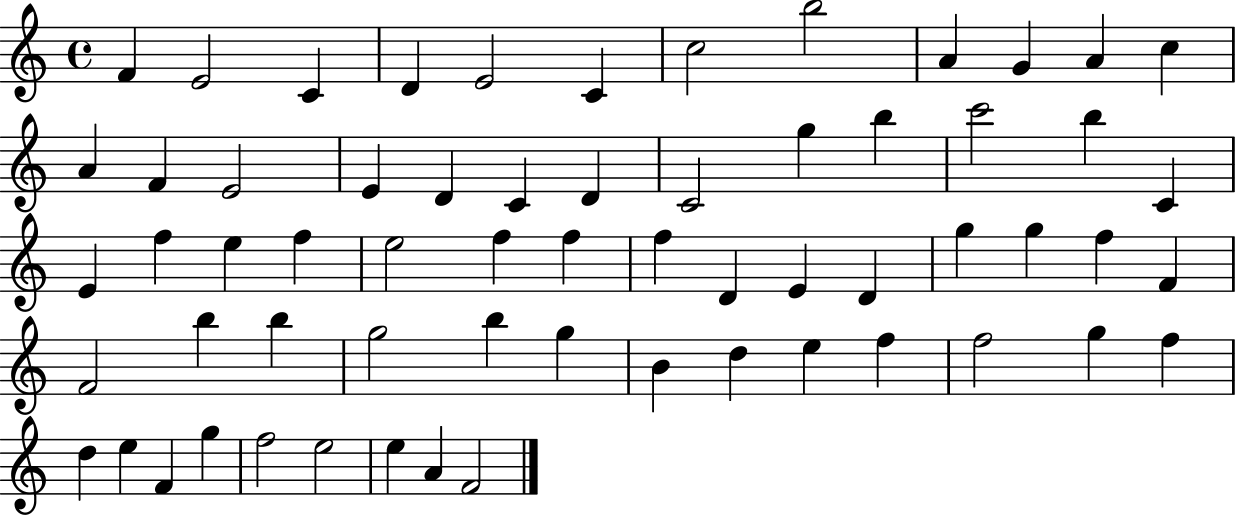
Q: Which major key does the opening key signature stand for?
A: C major